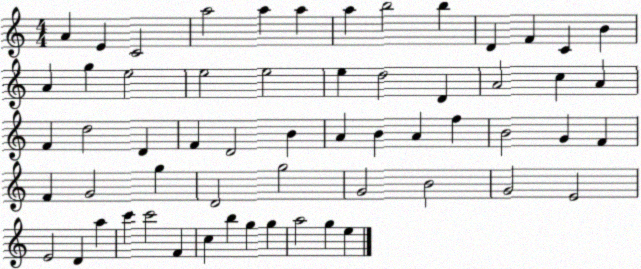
X:1
T:
M:4/4
L:1/8
K:C
A2 E2 C4 | a4 a2 a2 | a2 b4 b2 | D2 F2 C2 B2 |
A2 g2 e4 | e4 e4 | e2 d4 D2 | A4 c2 A2 |
F2 d4 D2 | F2 D4 B2 | A2 B2 A2 f2 | B4 G2 F2 |
F2 G4 g2 | D4 g4 | G4 B4 | G4 E4 |
E4 D2 a2 | c'2 c'4 F2 | c2 b2 g2 g2 | a4 g2 e2 |]